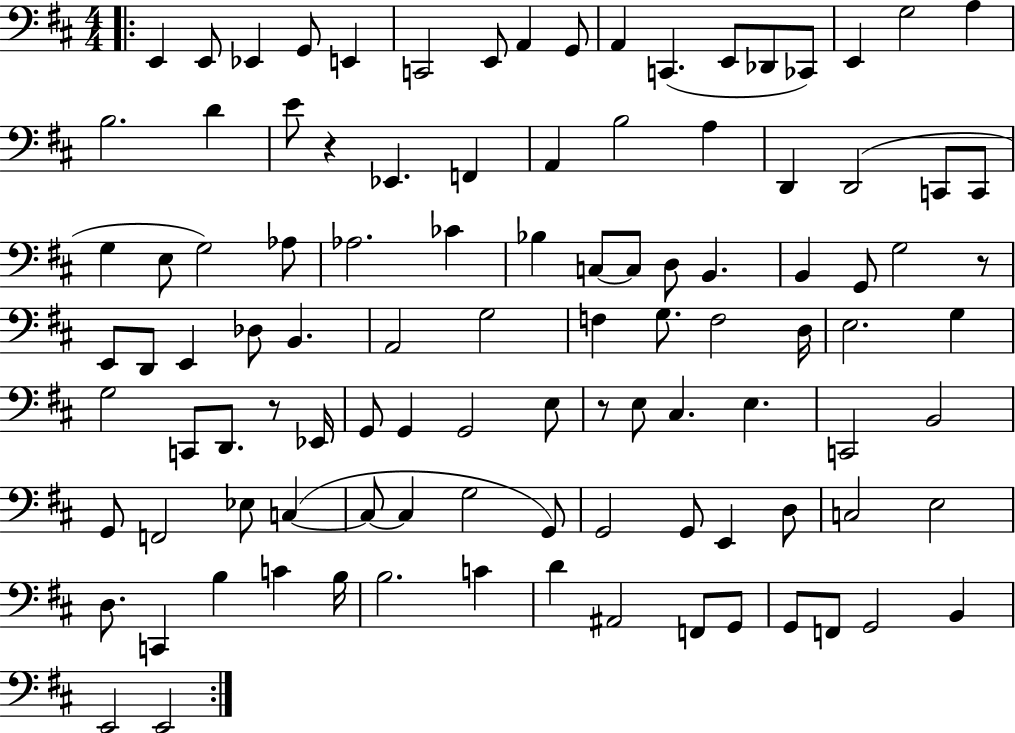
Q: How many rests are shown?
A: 4